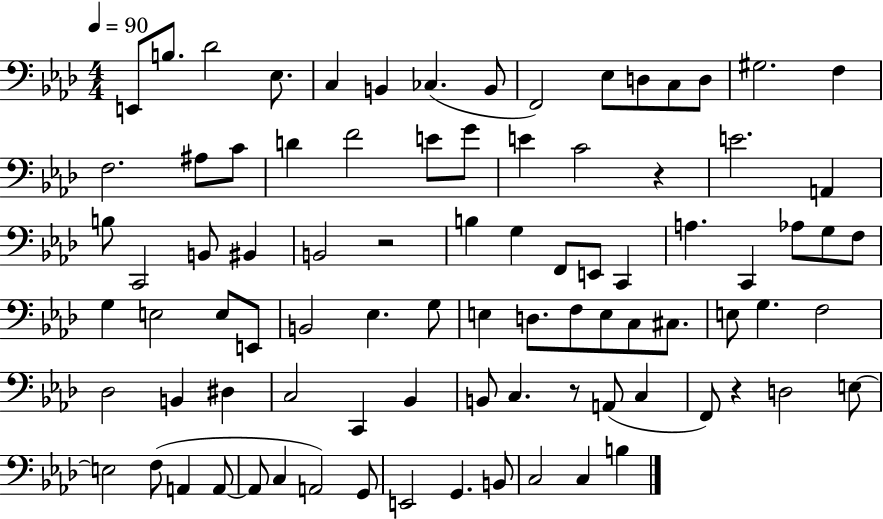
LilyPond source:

{
  \clef bass
  \numericTimeSignature
  \time 4/4
  \key aes \major
  \tempo 4 = 90
  e,8 b8. des'2 ees8. | c4 b,4 ces4.( b,8 | f,2) ees8 d8 c8 d8 | gis2. f4 | \break f2. ais8 c'8 | d'4 f'2 e'8 g'8 | e'4 c'2 r4 | e'2. a,4 | \break b8 c,2 b,8 bis,4 | b,2 r2 | b4 g4 f,8 e,8 c,4 | a4. c,4 aes8 g8 f8 | \break g4 e2 e8 e,8 | b,2 ees4. g8 | e4 d8. f8 e8 c8 cis8. | e8 g4. f2 | \break des2 b,4 dis4 | c2 c,4 bes,4 | b,8 c4. r8 a,8( c4 | f,8) r4 d2 e8~ | \break e2 f8( a,4 a,8~ | a,8 c4 a,2) g,8 | e,2 g,4. b,8 | c2 c4 b4 | \break \bar "|."
}